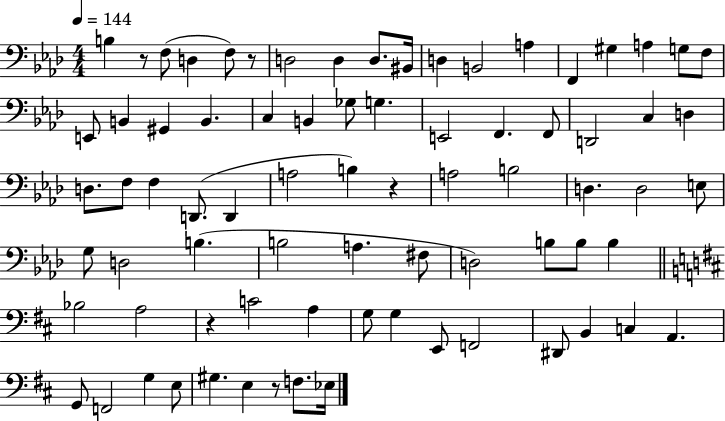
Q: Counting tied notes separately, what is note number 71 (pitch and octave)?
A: F3